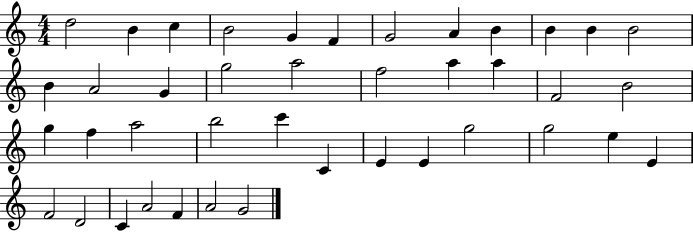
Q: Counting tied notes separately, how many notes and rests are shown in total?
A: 41